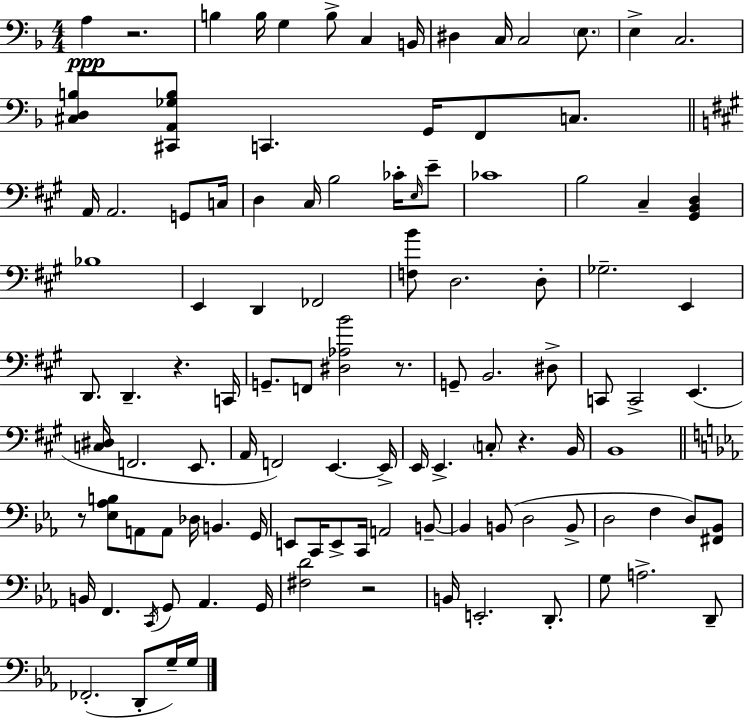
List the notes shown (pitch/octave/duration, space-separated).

A3/q R/h. B3/q B3/s G3/q B3/e C3/q B2/s D#3/q C3/s C3/h E3/e. E3/q C3/h. [C#3,D3,B3]/e [C#2,A2,Gb3,B3]/e C2/q. G2/s F2/e C3/e. A2/s A2/h. G2/e C3/s D3/q C#3/s B3/h Cb4/s {E3/s} E4/e Cb4/w B3/h C#3/q [G#2,B2,D3]/q Bb3/w E2/q D2/q Fb2/h [F3,B4]/e D3/h. D3/e Gb3/h. E2/q D2/e. D2/q. R/q. C2/s G2/e. F2/e [D#3,Ab3,B4]/h R/e. G2/e B2/h. D#3/e C2/e C2/h E2/q. [C3,D#3]/s F2/h. E2/e. A2/s F2/h E2/q. E2/s E2/s E2/q. C3/e R/q. B2/s B2/w R/e [Eb3,Ab3,B3]/e A2/e A2/e Db3/s B2/q. G2/s E2/e C2/s E2/e C2/s A2/h B2/e B2/q B2/e D3/h B2/e D3/h F3/q D3/e [F#2,Bb2]/e B2/s F2/q. {C2/s} G2/e Ab2/q. G2/s [F#3,D4]/h R/h B2/s E2/h. D2/e. G3/e A3/h. D2/e Fb2/h. D2/e G3/s G3/s